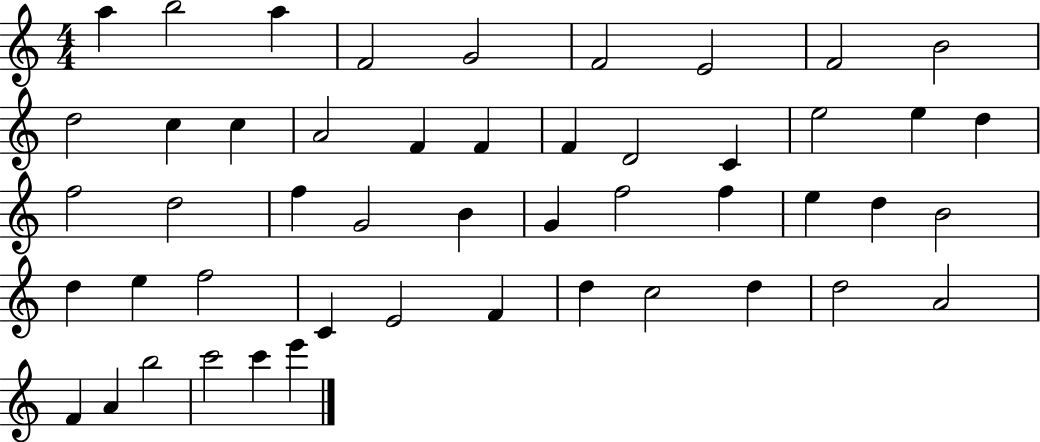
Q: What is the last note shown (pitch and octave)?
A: E6